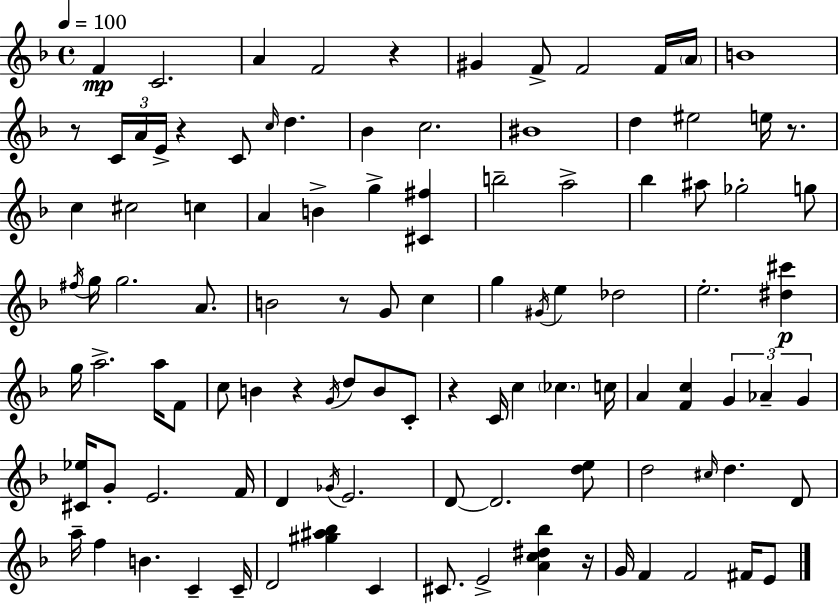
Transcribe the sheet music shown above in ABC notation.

X:1
T:
M:C
L:1/8
Q:1/4=100
K:F
!mp!F2 C6 | A2 F4 z2 | ^G2 !accent!F F4 F/2 A/2 | =B8 |
z (3C/2 A/2 !accent!E/2 z2 C {c/2} d3 | B2 c6 | ^B8 | d2 ^e4 =e/2 z3/2 |
c2 ^c4 =c2 | A2 !accent!=B2 !accent!g2 [^C^f]2 | !tenuto!=b4 !accent!a4 | b2 ^a ._g4 =g |
{/^f/2} g/2 g6 A3/2 | =B4 z G c2 | g2 {/^G/2} e2 _d4 | .e6 !p![^d^c']2 |
g/2 !accent!a6 a/2 F | c =B2 z2 {/G/2} d =B .C | z2 C/2 c2 _c3 =c/2 | A2 [Fc]2 (3G2 !tenuto!_A2 G2 |
[^C_e]/2 .G =E6 F/2 | D2 {/_G/2} E6 | D- D6 [de] | d4 {^c/2} d3 D |
!tenuto!a/2 f2 =B3 !tenuto!C2 !tenuto!C/2 | D4 [^g^ab]2 C2 | ^C3/2 !accent!E4 [A=c^db]2 z/2 | G/2 F2 F4 ^F/2 E |]